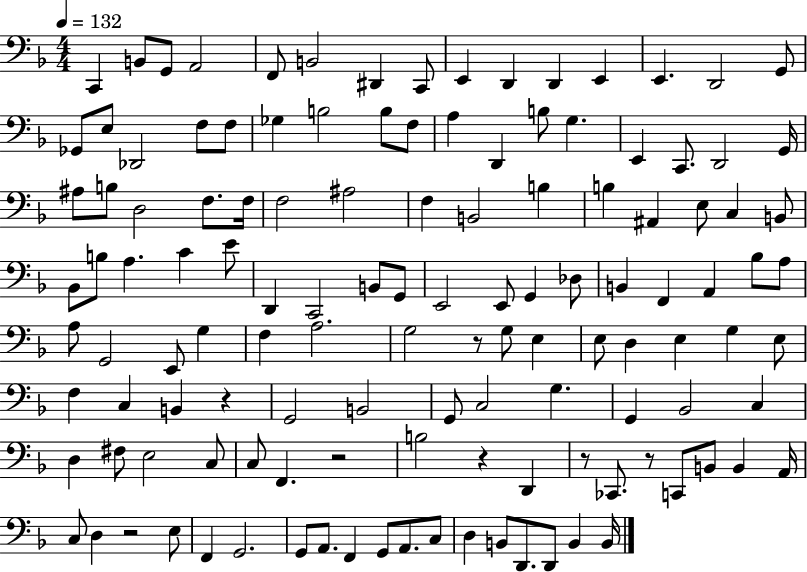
X:1
T:
M:4/4
L:1/8
Q:1/4=132
K:F clef=bass
C,,2 =B,, G,, A,,4 | F,, =B,,4 ^D,,2 C,, | E,,2 D,,2 D,,2 E,,2 | E,,3 D,,4 G,, |
_G,, E, _D,,4 F, F, | _G,2 =B,4 =B, F, | A,2 D,,2 =B, G,3 | E,,2 C,,3/2 D,,4 G,,/2 |
^A, =B, D,4 F,3/2 F,/2 | F,4 ^A,4 | F,2 =B,,4 =B,2 | =B,2 ^A,,2 E, C,2 =B,, |
B,, =B, A,3 C2 E | D,,2 C,,4 =B,, G,, | E,,4 E,, G,,2 _D, | =B,,2 F,,2 A,,2 _B, A, |
A, G,,4 E,, G,2 | F,2 A,6 | G,4 z G, E,2 | E, D,2 E,2 G,2 E, |
F,2 C,2 =B,,2 z2 | G,,4 =B,,4 | G,, C,4 G,3 | G,,2 B,,4 C,2 |
D,2 ^F, E,4 C, | C, F,,3 z4 | =B,4 z2 D,,2 | z _C,,3/2 z =C,, =B,, =B,,2 A,,/2 |
C, D,2 z4 E, | F,,2 G,,6 | G,, A,,3/2 F,,2 G,, A,,3/2 C, | D,2 =B,, D,,3/2 D,, =B,,2 =B,,/2 |]